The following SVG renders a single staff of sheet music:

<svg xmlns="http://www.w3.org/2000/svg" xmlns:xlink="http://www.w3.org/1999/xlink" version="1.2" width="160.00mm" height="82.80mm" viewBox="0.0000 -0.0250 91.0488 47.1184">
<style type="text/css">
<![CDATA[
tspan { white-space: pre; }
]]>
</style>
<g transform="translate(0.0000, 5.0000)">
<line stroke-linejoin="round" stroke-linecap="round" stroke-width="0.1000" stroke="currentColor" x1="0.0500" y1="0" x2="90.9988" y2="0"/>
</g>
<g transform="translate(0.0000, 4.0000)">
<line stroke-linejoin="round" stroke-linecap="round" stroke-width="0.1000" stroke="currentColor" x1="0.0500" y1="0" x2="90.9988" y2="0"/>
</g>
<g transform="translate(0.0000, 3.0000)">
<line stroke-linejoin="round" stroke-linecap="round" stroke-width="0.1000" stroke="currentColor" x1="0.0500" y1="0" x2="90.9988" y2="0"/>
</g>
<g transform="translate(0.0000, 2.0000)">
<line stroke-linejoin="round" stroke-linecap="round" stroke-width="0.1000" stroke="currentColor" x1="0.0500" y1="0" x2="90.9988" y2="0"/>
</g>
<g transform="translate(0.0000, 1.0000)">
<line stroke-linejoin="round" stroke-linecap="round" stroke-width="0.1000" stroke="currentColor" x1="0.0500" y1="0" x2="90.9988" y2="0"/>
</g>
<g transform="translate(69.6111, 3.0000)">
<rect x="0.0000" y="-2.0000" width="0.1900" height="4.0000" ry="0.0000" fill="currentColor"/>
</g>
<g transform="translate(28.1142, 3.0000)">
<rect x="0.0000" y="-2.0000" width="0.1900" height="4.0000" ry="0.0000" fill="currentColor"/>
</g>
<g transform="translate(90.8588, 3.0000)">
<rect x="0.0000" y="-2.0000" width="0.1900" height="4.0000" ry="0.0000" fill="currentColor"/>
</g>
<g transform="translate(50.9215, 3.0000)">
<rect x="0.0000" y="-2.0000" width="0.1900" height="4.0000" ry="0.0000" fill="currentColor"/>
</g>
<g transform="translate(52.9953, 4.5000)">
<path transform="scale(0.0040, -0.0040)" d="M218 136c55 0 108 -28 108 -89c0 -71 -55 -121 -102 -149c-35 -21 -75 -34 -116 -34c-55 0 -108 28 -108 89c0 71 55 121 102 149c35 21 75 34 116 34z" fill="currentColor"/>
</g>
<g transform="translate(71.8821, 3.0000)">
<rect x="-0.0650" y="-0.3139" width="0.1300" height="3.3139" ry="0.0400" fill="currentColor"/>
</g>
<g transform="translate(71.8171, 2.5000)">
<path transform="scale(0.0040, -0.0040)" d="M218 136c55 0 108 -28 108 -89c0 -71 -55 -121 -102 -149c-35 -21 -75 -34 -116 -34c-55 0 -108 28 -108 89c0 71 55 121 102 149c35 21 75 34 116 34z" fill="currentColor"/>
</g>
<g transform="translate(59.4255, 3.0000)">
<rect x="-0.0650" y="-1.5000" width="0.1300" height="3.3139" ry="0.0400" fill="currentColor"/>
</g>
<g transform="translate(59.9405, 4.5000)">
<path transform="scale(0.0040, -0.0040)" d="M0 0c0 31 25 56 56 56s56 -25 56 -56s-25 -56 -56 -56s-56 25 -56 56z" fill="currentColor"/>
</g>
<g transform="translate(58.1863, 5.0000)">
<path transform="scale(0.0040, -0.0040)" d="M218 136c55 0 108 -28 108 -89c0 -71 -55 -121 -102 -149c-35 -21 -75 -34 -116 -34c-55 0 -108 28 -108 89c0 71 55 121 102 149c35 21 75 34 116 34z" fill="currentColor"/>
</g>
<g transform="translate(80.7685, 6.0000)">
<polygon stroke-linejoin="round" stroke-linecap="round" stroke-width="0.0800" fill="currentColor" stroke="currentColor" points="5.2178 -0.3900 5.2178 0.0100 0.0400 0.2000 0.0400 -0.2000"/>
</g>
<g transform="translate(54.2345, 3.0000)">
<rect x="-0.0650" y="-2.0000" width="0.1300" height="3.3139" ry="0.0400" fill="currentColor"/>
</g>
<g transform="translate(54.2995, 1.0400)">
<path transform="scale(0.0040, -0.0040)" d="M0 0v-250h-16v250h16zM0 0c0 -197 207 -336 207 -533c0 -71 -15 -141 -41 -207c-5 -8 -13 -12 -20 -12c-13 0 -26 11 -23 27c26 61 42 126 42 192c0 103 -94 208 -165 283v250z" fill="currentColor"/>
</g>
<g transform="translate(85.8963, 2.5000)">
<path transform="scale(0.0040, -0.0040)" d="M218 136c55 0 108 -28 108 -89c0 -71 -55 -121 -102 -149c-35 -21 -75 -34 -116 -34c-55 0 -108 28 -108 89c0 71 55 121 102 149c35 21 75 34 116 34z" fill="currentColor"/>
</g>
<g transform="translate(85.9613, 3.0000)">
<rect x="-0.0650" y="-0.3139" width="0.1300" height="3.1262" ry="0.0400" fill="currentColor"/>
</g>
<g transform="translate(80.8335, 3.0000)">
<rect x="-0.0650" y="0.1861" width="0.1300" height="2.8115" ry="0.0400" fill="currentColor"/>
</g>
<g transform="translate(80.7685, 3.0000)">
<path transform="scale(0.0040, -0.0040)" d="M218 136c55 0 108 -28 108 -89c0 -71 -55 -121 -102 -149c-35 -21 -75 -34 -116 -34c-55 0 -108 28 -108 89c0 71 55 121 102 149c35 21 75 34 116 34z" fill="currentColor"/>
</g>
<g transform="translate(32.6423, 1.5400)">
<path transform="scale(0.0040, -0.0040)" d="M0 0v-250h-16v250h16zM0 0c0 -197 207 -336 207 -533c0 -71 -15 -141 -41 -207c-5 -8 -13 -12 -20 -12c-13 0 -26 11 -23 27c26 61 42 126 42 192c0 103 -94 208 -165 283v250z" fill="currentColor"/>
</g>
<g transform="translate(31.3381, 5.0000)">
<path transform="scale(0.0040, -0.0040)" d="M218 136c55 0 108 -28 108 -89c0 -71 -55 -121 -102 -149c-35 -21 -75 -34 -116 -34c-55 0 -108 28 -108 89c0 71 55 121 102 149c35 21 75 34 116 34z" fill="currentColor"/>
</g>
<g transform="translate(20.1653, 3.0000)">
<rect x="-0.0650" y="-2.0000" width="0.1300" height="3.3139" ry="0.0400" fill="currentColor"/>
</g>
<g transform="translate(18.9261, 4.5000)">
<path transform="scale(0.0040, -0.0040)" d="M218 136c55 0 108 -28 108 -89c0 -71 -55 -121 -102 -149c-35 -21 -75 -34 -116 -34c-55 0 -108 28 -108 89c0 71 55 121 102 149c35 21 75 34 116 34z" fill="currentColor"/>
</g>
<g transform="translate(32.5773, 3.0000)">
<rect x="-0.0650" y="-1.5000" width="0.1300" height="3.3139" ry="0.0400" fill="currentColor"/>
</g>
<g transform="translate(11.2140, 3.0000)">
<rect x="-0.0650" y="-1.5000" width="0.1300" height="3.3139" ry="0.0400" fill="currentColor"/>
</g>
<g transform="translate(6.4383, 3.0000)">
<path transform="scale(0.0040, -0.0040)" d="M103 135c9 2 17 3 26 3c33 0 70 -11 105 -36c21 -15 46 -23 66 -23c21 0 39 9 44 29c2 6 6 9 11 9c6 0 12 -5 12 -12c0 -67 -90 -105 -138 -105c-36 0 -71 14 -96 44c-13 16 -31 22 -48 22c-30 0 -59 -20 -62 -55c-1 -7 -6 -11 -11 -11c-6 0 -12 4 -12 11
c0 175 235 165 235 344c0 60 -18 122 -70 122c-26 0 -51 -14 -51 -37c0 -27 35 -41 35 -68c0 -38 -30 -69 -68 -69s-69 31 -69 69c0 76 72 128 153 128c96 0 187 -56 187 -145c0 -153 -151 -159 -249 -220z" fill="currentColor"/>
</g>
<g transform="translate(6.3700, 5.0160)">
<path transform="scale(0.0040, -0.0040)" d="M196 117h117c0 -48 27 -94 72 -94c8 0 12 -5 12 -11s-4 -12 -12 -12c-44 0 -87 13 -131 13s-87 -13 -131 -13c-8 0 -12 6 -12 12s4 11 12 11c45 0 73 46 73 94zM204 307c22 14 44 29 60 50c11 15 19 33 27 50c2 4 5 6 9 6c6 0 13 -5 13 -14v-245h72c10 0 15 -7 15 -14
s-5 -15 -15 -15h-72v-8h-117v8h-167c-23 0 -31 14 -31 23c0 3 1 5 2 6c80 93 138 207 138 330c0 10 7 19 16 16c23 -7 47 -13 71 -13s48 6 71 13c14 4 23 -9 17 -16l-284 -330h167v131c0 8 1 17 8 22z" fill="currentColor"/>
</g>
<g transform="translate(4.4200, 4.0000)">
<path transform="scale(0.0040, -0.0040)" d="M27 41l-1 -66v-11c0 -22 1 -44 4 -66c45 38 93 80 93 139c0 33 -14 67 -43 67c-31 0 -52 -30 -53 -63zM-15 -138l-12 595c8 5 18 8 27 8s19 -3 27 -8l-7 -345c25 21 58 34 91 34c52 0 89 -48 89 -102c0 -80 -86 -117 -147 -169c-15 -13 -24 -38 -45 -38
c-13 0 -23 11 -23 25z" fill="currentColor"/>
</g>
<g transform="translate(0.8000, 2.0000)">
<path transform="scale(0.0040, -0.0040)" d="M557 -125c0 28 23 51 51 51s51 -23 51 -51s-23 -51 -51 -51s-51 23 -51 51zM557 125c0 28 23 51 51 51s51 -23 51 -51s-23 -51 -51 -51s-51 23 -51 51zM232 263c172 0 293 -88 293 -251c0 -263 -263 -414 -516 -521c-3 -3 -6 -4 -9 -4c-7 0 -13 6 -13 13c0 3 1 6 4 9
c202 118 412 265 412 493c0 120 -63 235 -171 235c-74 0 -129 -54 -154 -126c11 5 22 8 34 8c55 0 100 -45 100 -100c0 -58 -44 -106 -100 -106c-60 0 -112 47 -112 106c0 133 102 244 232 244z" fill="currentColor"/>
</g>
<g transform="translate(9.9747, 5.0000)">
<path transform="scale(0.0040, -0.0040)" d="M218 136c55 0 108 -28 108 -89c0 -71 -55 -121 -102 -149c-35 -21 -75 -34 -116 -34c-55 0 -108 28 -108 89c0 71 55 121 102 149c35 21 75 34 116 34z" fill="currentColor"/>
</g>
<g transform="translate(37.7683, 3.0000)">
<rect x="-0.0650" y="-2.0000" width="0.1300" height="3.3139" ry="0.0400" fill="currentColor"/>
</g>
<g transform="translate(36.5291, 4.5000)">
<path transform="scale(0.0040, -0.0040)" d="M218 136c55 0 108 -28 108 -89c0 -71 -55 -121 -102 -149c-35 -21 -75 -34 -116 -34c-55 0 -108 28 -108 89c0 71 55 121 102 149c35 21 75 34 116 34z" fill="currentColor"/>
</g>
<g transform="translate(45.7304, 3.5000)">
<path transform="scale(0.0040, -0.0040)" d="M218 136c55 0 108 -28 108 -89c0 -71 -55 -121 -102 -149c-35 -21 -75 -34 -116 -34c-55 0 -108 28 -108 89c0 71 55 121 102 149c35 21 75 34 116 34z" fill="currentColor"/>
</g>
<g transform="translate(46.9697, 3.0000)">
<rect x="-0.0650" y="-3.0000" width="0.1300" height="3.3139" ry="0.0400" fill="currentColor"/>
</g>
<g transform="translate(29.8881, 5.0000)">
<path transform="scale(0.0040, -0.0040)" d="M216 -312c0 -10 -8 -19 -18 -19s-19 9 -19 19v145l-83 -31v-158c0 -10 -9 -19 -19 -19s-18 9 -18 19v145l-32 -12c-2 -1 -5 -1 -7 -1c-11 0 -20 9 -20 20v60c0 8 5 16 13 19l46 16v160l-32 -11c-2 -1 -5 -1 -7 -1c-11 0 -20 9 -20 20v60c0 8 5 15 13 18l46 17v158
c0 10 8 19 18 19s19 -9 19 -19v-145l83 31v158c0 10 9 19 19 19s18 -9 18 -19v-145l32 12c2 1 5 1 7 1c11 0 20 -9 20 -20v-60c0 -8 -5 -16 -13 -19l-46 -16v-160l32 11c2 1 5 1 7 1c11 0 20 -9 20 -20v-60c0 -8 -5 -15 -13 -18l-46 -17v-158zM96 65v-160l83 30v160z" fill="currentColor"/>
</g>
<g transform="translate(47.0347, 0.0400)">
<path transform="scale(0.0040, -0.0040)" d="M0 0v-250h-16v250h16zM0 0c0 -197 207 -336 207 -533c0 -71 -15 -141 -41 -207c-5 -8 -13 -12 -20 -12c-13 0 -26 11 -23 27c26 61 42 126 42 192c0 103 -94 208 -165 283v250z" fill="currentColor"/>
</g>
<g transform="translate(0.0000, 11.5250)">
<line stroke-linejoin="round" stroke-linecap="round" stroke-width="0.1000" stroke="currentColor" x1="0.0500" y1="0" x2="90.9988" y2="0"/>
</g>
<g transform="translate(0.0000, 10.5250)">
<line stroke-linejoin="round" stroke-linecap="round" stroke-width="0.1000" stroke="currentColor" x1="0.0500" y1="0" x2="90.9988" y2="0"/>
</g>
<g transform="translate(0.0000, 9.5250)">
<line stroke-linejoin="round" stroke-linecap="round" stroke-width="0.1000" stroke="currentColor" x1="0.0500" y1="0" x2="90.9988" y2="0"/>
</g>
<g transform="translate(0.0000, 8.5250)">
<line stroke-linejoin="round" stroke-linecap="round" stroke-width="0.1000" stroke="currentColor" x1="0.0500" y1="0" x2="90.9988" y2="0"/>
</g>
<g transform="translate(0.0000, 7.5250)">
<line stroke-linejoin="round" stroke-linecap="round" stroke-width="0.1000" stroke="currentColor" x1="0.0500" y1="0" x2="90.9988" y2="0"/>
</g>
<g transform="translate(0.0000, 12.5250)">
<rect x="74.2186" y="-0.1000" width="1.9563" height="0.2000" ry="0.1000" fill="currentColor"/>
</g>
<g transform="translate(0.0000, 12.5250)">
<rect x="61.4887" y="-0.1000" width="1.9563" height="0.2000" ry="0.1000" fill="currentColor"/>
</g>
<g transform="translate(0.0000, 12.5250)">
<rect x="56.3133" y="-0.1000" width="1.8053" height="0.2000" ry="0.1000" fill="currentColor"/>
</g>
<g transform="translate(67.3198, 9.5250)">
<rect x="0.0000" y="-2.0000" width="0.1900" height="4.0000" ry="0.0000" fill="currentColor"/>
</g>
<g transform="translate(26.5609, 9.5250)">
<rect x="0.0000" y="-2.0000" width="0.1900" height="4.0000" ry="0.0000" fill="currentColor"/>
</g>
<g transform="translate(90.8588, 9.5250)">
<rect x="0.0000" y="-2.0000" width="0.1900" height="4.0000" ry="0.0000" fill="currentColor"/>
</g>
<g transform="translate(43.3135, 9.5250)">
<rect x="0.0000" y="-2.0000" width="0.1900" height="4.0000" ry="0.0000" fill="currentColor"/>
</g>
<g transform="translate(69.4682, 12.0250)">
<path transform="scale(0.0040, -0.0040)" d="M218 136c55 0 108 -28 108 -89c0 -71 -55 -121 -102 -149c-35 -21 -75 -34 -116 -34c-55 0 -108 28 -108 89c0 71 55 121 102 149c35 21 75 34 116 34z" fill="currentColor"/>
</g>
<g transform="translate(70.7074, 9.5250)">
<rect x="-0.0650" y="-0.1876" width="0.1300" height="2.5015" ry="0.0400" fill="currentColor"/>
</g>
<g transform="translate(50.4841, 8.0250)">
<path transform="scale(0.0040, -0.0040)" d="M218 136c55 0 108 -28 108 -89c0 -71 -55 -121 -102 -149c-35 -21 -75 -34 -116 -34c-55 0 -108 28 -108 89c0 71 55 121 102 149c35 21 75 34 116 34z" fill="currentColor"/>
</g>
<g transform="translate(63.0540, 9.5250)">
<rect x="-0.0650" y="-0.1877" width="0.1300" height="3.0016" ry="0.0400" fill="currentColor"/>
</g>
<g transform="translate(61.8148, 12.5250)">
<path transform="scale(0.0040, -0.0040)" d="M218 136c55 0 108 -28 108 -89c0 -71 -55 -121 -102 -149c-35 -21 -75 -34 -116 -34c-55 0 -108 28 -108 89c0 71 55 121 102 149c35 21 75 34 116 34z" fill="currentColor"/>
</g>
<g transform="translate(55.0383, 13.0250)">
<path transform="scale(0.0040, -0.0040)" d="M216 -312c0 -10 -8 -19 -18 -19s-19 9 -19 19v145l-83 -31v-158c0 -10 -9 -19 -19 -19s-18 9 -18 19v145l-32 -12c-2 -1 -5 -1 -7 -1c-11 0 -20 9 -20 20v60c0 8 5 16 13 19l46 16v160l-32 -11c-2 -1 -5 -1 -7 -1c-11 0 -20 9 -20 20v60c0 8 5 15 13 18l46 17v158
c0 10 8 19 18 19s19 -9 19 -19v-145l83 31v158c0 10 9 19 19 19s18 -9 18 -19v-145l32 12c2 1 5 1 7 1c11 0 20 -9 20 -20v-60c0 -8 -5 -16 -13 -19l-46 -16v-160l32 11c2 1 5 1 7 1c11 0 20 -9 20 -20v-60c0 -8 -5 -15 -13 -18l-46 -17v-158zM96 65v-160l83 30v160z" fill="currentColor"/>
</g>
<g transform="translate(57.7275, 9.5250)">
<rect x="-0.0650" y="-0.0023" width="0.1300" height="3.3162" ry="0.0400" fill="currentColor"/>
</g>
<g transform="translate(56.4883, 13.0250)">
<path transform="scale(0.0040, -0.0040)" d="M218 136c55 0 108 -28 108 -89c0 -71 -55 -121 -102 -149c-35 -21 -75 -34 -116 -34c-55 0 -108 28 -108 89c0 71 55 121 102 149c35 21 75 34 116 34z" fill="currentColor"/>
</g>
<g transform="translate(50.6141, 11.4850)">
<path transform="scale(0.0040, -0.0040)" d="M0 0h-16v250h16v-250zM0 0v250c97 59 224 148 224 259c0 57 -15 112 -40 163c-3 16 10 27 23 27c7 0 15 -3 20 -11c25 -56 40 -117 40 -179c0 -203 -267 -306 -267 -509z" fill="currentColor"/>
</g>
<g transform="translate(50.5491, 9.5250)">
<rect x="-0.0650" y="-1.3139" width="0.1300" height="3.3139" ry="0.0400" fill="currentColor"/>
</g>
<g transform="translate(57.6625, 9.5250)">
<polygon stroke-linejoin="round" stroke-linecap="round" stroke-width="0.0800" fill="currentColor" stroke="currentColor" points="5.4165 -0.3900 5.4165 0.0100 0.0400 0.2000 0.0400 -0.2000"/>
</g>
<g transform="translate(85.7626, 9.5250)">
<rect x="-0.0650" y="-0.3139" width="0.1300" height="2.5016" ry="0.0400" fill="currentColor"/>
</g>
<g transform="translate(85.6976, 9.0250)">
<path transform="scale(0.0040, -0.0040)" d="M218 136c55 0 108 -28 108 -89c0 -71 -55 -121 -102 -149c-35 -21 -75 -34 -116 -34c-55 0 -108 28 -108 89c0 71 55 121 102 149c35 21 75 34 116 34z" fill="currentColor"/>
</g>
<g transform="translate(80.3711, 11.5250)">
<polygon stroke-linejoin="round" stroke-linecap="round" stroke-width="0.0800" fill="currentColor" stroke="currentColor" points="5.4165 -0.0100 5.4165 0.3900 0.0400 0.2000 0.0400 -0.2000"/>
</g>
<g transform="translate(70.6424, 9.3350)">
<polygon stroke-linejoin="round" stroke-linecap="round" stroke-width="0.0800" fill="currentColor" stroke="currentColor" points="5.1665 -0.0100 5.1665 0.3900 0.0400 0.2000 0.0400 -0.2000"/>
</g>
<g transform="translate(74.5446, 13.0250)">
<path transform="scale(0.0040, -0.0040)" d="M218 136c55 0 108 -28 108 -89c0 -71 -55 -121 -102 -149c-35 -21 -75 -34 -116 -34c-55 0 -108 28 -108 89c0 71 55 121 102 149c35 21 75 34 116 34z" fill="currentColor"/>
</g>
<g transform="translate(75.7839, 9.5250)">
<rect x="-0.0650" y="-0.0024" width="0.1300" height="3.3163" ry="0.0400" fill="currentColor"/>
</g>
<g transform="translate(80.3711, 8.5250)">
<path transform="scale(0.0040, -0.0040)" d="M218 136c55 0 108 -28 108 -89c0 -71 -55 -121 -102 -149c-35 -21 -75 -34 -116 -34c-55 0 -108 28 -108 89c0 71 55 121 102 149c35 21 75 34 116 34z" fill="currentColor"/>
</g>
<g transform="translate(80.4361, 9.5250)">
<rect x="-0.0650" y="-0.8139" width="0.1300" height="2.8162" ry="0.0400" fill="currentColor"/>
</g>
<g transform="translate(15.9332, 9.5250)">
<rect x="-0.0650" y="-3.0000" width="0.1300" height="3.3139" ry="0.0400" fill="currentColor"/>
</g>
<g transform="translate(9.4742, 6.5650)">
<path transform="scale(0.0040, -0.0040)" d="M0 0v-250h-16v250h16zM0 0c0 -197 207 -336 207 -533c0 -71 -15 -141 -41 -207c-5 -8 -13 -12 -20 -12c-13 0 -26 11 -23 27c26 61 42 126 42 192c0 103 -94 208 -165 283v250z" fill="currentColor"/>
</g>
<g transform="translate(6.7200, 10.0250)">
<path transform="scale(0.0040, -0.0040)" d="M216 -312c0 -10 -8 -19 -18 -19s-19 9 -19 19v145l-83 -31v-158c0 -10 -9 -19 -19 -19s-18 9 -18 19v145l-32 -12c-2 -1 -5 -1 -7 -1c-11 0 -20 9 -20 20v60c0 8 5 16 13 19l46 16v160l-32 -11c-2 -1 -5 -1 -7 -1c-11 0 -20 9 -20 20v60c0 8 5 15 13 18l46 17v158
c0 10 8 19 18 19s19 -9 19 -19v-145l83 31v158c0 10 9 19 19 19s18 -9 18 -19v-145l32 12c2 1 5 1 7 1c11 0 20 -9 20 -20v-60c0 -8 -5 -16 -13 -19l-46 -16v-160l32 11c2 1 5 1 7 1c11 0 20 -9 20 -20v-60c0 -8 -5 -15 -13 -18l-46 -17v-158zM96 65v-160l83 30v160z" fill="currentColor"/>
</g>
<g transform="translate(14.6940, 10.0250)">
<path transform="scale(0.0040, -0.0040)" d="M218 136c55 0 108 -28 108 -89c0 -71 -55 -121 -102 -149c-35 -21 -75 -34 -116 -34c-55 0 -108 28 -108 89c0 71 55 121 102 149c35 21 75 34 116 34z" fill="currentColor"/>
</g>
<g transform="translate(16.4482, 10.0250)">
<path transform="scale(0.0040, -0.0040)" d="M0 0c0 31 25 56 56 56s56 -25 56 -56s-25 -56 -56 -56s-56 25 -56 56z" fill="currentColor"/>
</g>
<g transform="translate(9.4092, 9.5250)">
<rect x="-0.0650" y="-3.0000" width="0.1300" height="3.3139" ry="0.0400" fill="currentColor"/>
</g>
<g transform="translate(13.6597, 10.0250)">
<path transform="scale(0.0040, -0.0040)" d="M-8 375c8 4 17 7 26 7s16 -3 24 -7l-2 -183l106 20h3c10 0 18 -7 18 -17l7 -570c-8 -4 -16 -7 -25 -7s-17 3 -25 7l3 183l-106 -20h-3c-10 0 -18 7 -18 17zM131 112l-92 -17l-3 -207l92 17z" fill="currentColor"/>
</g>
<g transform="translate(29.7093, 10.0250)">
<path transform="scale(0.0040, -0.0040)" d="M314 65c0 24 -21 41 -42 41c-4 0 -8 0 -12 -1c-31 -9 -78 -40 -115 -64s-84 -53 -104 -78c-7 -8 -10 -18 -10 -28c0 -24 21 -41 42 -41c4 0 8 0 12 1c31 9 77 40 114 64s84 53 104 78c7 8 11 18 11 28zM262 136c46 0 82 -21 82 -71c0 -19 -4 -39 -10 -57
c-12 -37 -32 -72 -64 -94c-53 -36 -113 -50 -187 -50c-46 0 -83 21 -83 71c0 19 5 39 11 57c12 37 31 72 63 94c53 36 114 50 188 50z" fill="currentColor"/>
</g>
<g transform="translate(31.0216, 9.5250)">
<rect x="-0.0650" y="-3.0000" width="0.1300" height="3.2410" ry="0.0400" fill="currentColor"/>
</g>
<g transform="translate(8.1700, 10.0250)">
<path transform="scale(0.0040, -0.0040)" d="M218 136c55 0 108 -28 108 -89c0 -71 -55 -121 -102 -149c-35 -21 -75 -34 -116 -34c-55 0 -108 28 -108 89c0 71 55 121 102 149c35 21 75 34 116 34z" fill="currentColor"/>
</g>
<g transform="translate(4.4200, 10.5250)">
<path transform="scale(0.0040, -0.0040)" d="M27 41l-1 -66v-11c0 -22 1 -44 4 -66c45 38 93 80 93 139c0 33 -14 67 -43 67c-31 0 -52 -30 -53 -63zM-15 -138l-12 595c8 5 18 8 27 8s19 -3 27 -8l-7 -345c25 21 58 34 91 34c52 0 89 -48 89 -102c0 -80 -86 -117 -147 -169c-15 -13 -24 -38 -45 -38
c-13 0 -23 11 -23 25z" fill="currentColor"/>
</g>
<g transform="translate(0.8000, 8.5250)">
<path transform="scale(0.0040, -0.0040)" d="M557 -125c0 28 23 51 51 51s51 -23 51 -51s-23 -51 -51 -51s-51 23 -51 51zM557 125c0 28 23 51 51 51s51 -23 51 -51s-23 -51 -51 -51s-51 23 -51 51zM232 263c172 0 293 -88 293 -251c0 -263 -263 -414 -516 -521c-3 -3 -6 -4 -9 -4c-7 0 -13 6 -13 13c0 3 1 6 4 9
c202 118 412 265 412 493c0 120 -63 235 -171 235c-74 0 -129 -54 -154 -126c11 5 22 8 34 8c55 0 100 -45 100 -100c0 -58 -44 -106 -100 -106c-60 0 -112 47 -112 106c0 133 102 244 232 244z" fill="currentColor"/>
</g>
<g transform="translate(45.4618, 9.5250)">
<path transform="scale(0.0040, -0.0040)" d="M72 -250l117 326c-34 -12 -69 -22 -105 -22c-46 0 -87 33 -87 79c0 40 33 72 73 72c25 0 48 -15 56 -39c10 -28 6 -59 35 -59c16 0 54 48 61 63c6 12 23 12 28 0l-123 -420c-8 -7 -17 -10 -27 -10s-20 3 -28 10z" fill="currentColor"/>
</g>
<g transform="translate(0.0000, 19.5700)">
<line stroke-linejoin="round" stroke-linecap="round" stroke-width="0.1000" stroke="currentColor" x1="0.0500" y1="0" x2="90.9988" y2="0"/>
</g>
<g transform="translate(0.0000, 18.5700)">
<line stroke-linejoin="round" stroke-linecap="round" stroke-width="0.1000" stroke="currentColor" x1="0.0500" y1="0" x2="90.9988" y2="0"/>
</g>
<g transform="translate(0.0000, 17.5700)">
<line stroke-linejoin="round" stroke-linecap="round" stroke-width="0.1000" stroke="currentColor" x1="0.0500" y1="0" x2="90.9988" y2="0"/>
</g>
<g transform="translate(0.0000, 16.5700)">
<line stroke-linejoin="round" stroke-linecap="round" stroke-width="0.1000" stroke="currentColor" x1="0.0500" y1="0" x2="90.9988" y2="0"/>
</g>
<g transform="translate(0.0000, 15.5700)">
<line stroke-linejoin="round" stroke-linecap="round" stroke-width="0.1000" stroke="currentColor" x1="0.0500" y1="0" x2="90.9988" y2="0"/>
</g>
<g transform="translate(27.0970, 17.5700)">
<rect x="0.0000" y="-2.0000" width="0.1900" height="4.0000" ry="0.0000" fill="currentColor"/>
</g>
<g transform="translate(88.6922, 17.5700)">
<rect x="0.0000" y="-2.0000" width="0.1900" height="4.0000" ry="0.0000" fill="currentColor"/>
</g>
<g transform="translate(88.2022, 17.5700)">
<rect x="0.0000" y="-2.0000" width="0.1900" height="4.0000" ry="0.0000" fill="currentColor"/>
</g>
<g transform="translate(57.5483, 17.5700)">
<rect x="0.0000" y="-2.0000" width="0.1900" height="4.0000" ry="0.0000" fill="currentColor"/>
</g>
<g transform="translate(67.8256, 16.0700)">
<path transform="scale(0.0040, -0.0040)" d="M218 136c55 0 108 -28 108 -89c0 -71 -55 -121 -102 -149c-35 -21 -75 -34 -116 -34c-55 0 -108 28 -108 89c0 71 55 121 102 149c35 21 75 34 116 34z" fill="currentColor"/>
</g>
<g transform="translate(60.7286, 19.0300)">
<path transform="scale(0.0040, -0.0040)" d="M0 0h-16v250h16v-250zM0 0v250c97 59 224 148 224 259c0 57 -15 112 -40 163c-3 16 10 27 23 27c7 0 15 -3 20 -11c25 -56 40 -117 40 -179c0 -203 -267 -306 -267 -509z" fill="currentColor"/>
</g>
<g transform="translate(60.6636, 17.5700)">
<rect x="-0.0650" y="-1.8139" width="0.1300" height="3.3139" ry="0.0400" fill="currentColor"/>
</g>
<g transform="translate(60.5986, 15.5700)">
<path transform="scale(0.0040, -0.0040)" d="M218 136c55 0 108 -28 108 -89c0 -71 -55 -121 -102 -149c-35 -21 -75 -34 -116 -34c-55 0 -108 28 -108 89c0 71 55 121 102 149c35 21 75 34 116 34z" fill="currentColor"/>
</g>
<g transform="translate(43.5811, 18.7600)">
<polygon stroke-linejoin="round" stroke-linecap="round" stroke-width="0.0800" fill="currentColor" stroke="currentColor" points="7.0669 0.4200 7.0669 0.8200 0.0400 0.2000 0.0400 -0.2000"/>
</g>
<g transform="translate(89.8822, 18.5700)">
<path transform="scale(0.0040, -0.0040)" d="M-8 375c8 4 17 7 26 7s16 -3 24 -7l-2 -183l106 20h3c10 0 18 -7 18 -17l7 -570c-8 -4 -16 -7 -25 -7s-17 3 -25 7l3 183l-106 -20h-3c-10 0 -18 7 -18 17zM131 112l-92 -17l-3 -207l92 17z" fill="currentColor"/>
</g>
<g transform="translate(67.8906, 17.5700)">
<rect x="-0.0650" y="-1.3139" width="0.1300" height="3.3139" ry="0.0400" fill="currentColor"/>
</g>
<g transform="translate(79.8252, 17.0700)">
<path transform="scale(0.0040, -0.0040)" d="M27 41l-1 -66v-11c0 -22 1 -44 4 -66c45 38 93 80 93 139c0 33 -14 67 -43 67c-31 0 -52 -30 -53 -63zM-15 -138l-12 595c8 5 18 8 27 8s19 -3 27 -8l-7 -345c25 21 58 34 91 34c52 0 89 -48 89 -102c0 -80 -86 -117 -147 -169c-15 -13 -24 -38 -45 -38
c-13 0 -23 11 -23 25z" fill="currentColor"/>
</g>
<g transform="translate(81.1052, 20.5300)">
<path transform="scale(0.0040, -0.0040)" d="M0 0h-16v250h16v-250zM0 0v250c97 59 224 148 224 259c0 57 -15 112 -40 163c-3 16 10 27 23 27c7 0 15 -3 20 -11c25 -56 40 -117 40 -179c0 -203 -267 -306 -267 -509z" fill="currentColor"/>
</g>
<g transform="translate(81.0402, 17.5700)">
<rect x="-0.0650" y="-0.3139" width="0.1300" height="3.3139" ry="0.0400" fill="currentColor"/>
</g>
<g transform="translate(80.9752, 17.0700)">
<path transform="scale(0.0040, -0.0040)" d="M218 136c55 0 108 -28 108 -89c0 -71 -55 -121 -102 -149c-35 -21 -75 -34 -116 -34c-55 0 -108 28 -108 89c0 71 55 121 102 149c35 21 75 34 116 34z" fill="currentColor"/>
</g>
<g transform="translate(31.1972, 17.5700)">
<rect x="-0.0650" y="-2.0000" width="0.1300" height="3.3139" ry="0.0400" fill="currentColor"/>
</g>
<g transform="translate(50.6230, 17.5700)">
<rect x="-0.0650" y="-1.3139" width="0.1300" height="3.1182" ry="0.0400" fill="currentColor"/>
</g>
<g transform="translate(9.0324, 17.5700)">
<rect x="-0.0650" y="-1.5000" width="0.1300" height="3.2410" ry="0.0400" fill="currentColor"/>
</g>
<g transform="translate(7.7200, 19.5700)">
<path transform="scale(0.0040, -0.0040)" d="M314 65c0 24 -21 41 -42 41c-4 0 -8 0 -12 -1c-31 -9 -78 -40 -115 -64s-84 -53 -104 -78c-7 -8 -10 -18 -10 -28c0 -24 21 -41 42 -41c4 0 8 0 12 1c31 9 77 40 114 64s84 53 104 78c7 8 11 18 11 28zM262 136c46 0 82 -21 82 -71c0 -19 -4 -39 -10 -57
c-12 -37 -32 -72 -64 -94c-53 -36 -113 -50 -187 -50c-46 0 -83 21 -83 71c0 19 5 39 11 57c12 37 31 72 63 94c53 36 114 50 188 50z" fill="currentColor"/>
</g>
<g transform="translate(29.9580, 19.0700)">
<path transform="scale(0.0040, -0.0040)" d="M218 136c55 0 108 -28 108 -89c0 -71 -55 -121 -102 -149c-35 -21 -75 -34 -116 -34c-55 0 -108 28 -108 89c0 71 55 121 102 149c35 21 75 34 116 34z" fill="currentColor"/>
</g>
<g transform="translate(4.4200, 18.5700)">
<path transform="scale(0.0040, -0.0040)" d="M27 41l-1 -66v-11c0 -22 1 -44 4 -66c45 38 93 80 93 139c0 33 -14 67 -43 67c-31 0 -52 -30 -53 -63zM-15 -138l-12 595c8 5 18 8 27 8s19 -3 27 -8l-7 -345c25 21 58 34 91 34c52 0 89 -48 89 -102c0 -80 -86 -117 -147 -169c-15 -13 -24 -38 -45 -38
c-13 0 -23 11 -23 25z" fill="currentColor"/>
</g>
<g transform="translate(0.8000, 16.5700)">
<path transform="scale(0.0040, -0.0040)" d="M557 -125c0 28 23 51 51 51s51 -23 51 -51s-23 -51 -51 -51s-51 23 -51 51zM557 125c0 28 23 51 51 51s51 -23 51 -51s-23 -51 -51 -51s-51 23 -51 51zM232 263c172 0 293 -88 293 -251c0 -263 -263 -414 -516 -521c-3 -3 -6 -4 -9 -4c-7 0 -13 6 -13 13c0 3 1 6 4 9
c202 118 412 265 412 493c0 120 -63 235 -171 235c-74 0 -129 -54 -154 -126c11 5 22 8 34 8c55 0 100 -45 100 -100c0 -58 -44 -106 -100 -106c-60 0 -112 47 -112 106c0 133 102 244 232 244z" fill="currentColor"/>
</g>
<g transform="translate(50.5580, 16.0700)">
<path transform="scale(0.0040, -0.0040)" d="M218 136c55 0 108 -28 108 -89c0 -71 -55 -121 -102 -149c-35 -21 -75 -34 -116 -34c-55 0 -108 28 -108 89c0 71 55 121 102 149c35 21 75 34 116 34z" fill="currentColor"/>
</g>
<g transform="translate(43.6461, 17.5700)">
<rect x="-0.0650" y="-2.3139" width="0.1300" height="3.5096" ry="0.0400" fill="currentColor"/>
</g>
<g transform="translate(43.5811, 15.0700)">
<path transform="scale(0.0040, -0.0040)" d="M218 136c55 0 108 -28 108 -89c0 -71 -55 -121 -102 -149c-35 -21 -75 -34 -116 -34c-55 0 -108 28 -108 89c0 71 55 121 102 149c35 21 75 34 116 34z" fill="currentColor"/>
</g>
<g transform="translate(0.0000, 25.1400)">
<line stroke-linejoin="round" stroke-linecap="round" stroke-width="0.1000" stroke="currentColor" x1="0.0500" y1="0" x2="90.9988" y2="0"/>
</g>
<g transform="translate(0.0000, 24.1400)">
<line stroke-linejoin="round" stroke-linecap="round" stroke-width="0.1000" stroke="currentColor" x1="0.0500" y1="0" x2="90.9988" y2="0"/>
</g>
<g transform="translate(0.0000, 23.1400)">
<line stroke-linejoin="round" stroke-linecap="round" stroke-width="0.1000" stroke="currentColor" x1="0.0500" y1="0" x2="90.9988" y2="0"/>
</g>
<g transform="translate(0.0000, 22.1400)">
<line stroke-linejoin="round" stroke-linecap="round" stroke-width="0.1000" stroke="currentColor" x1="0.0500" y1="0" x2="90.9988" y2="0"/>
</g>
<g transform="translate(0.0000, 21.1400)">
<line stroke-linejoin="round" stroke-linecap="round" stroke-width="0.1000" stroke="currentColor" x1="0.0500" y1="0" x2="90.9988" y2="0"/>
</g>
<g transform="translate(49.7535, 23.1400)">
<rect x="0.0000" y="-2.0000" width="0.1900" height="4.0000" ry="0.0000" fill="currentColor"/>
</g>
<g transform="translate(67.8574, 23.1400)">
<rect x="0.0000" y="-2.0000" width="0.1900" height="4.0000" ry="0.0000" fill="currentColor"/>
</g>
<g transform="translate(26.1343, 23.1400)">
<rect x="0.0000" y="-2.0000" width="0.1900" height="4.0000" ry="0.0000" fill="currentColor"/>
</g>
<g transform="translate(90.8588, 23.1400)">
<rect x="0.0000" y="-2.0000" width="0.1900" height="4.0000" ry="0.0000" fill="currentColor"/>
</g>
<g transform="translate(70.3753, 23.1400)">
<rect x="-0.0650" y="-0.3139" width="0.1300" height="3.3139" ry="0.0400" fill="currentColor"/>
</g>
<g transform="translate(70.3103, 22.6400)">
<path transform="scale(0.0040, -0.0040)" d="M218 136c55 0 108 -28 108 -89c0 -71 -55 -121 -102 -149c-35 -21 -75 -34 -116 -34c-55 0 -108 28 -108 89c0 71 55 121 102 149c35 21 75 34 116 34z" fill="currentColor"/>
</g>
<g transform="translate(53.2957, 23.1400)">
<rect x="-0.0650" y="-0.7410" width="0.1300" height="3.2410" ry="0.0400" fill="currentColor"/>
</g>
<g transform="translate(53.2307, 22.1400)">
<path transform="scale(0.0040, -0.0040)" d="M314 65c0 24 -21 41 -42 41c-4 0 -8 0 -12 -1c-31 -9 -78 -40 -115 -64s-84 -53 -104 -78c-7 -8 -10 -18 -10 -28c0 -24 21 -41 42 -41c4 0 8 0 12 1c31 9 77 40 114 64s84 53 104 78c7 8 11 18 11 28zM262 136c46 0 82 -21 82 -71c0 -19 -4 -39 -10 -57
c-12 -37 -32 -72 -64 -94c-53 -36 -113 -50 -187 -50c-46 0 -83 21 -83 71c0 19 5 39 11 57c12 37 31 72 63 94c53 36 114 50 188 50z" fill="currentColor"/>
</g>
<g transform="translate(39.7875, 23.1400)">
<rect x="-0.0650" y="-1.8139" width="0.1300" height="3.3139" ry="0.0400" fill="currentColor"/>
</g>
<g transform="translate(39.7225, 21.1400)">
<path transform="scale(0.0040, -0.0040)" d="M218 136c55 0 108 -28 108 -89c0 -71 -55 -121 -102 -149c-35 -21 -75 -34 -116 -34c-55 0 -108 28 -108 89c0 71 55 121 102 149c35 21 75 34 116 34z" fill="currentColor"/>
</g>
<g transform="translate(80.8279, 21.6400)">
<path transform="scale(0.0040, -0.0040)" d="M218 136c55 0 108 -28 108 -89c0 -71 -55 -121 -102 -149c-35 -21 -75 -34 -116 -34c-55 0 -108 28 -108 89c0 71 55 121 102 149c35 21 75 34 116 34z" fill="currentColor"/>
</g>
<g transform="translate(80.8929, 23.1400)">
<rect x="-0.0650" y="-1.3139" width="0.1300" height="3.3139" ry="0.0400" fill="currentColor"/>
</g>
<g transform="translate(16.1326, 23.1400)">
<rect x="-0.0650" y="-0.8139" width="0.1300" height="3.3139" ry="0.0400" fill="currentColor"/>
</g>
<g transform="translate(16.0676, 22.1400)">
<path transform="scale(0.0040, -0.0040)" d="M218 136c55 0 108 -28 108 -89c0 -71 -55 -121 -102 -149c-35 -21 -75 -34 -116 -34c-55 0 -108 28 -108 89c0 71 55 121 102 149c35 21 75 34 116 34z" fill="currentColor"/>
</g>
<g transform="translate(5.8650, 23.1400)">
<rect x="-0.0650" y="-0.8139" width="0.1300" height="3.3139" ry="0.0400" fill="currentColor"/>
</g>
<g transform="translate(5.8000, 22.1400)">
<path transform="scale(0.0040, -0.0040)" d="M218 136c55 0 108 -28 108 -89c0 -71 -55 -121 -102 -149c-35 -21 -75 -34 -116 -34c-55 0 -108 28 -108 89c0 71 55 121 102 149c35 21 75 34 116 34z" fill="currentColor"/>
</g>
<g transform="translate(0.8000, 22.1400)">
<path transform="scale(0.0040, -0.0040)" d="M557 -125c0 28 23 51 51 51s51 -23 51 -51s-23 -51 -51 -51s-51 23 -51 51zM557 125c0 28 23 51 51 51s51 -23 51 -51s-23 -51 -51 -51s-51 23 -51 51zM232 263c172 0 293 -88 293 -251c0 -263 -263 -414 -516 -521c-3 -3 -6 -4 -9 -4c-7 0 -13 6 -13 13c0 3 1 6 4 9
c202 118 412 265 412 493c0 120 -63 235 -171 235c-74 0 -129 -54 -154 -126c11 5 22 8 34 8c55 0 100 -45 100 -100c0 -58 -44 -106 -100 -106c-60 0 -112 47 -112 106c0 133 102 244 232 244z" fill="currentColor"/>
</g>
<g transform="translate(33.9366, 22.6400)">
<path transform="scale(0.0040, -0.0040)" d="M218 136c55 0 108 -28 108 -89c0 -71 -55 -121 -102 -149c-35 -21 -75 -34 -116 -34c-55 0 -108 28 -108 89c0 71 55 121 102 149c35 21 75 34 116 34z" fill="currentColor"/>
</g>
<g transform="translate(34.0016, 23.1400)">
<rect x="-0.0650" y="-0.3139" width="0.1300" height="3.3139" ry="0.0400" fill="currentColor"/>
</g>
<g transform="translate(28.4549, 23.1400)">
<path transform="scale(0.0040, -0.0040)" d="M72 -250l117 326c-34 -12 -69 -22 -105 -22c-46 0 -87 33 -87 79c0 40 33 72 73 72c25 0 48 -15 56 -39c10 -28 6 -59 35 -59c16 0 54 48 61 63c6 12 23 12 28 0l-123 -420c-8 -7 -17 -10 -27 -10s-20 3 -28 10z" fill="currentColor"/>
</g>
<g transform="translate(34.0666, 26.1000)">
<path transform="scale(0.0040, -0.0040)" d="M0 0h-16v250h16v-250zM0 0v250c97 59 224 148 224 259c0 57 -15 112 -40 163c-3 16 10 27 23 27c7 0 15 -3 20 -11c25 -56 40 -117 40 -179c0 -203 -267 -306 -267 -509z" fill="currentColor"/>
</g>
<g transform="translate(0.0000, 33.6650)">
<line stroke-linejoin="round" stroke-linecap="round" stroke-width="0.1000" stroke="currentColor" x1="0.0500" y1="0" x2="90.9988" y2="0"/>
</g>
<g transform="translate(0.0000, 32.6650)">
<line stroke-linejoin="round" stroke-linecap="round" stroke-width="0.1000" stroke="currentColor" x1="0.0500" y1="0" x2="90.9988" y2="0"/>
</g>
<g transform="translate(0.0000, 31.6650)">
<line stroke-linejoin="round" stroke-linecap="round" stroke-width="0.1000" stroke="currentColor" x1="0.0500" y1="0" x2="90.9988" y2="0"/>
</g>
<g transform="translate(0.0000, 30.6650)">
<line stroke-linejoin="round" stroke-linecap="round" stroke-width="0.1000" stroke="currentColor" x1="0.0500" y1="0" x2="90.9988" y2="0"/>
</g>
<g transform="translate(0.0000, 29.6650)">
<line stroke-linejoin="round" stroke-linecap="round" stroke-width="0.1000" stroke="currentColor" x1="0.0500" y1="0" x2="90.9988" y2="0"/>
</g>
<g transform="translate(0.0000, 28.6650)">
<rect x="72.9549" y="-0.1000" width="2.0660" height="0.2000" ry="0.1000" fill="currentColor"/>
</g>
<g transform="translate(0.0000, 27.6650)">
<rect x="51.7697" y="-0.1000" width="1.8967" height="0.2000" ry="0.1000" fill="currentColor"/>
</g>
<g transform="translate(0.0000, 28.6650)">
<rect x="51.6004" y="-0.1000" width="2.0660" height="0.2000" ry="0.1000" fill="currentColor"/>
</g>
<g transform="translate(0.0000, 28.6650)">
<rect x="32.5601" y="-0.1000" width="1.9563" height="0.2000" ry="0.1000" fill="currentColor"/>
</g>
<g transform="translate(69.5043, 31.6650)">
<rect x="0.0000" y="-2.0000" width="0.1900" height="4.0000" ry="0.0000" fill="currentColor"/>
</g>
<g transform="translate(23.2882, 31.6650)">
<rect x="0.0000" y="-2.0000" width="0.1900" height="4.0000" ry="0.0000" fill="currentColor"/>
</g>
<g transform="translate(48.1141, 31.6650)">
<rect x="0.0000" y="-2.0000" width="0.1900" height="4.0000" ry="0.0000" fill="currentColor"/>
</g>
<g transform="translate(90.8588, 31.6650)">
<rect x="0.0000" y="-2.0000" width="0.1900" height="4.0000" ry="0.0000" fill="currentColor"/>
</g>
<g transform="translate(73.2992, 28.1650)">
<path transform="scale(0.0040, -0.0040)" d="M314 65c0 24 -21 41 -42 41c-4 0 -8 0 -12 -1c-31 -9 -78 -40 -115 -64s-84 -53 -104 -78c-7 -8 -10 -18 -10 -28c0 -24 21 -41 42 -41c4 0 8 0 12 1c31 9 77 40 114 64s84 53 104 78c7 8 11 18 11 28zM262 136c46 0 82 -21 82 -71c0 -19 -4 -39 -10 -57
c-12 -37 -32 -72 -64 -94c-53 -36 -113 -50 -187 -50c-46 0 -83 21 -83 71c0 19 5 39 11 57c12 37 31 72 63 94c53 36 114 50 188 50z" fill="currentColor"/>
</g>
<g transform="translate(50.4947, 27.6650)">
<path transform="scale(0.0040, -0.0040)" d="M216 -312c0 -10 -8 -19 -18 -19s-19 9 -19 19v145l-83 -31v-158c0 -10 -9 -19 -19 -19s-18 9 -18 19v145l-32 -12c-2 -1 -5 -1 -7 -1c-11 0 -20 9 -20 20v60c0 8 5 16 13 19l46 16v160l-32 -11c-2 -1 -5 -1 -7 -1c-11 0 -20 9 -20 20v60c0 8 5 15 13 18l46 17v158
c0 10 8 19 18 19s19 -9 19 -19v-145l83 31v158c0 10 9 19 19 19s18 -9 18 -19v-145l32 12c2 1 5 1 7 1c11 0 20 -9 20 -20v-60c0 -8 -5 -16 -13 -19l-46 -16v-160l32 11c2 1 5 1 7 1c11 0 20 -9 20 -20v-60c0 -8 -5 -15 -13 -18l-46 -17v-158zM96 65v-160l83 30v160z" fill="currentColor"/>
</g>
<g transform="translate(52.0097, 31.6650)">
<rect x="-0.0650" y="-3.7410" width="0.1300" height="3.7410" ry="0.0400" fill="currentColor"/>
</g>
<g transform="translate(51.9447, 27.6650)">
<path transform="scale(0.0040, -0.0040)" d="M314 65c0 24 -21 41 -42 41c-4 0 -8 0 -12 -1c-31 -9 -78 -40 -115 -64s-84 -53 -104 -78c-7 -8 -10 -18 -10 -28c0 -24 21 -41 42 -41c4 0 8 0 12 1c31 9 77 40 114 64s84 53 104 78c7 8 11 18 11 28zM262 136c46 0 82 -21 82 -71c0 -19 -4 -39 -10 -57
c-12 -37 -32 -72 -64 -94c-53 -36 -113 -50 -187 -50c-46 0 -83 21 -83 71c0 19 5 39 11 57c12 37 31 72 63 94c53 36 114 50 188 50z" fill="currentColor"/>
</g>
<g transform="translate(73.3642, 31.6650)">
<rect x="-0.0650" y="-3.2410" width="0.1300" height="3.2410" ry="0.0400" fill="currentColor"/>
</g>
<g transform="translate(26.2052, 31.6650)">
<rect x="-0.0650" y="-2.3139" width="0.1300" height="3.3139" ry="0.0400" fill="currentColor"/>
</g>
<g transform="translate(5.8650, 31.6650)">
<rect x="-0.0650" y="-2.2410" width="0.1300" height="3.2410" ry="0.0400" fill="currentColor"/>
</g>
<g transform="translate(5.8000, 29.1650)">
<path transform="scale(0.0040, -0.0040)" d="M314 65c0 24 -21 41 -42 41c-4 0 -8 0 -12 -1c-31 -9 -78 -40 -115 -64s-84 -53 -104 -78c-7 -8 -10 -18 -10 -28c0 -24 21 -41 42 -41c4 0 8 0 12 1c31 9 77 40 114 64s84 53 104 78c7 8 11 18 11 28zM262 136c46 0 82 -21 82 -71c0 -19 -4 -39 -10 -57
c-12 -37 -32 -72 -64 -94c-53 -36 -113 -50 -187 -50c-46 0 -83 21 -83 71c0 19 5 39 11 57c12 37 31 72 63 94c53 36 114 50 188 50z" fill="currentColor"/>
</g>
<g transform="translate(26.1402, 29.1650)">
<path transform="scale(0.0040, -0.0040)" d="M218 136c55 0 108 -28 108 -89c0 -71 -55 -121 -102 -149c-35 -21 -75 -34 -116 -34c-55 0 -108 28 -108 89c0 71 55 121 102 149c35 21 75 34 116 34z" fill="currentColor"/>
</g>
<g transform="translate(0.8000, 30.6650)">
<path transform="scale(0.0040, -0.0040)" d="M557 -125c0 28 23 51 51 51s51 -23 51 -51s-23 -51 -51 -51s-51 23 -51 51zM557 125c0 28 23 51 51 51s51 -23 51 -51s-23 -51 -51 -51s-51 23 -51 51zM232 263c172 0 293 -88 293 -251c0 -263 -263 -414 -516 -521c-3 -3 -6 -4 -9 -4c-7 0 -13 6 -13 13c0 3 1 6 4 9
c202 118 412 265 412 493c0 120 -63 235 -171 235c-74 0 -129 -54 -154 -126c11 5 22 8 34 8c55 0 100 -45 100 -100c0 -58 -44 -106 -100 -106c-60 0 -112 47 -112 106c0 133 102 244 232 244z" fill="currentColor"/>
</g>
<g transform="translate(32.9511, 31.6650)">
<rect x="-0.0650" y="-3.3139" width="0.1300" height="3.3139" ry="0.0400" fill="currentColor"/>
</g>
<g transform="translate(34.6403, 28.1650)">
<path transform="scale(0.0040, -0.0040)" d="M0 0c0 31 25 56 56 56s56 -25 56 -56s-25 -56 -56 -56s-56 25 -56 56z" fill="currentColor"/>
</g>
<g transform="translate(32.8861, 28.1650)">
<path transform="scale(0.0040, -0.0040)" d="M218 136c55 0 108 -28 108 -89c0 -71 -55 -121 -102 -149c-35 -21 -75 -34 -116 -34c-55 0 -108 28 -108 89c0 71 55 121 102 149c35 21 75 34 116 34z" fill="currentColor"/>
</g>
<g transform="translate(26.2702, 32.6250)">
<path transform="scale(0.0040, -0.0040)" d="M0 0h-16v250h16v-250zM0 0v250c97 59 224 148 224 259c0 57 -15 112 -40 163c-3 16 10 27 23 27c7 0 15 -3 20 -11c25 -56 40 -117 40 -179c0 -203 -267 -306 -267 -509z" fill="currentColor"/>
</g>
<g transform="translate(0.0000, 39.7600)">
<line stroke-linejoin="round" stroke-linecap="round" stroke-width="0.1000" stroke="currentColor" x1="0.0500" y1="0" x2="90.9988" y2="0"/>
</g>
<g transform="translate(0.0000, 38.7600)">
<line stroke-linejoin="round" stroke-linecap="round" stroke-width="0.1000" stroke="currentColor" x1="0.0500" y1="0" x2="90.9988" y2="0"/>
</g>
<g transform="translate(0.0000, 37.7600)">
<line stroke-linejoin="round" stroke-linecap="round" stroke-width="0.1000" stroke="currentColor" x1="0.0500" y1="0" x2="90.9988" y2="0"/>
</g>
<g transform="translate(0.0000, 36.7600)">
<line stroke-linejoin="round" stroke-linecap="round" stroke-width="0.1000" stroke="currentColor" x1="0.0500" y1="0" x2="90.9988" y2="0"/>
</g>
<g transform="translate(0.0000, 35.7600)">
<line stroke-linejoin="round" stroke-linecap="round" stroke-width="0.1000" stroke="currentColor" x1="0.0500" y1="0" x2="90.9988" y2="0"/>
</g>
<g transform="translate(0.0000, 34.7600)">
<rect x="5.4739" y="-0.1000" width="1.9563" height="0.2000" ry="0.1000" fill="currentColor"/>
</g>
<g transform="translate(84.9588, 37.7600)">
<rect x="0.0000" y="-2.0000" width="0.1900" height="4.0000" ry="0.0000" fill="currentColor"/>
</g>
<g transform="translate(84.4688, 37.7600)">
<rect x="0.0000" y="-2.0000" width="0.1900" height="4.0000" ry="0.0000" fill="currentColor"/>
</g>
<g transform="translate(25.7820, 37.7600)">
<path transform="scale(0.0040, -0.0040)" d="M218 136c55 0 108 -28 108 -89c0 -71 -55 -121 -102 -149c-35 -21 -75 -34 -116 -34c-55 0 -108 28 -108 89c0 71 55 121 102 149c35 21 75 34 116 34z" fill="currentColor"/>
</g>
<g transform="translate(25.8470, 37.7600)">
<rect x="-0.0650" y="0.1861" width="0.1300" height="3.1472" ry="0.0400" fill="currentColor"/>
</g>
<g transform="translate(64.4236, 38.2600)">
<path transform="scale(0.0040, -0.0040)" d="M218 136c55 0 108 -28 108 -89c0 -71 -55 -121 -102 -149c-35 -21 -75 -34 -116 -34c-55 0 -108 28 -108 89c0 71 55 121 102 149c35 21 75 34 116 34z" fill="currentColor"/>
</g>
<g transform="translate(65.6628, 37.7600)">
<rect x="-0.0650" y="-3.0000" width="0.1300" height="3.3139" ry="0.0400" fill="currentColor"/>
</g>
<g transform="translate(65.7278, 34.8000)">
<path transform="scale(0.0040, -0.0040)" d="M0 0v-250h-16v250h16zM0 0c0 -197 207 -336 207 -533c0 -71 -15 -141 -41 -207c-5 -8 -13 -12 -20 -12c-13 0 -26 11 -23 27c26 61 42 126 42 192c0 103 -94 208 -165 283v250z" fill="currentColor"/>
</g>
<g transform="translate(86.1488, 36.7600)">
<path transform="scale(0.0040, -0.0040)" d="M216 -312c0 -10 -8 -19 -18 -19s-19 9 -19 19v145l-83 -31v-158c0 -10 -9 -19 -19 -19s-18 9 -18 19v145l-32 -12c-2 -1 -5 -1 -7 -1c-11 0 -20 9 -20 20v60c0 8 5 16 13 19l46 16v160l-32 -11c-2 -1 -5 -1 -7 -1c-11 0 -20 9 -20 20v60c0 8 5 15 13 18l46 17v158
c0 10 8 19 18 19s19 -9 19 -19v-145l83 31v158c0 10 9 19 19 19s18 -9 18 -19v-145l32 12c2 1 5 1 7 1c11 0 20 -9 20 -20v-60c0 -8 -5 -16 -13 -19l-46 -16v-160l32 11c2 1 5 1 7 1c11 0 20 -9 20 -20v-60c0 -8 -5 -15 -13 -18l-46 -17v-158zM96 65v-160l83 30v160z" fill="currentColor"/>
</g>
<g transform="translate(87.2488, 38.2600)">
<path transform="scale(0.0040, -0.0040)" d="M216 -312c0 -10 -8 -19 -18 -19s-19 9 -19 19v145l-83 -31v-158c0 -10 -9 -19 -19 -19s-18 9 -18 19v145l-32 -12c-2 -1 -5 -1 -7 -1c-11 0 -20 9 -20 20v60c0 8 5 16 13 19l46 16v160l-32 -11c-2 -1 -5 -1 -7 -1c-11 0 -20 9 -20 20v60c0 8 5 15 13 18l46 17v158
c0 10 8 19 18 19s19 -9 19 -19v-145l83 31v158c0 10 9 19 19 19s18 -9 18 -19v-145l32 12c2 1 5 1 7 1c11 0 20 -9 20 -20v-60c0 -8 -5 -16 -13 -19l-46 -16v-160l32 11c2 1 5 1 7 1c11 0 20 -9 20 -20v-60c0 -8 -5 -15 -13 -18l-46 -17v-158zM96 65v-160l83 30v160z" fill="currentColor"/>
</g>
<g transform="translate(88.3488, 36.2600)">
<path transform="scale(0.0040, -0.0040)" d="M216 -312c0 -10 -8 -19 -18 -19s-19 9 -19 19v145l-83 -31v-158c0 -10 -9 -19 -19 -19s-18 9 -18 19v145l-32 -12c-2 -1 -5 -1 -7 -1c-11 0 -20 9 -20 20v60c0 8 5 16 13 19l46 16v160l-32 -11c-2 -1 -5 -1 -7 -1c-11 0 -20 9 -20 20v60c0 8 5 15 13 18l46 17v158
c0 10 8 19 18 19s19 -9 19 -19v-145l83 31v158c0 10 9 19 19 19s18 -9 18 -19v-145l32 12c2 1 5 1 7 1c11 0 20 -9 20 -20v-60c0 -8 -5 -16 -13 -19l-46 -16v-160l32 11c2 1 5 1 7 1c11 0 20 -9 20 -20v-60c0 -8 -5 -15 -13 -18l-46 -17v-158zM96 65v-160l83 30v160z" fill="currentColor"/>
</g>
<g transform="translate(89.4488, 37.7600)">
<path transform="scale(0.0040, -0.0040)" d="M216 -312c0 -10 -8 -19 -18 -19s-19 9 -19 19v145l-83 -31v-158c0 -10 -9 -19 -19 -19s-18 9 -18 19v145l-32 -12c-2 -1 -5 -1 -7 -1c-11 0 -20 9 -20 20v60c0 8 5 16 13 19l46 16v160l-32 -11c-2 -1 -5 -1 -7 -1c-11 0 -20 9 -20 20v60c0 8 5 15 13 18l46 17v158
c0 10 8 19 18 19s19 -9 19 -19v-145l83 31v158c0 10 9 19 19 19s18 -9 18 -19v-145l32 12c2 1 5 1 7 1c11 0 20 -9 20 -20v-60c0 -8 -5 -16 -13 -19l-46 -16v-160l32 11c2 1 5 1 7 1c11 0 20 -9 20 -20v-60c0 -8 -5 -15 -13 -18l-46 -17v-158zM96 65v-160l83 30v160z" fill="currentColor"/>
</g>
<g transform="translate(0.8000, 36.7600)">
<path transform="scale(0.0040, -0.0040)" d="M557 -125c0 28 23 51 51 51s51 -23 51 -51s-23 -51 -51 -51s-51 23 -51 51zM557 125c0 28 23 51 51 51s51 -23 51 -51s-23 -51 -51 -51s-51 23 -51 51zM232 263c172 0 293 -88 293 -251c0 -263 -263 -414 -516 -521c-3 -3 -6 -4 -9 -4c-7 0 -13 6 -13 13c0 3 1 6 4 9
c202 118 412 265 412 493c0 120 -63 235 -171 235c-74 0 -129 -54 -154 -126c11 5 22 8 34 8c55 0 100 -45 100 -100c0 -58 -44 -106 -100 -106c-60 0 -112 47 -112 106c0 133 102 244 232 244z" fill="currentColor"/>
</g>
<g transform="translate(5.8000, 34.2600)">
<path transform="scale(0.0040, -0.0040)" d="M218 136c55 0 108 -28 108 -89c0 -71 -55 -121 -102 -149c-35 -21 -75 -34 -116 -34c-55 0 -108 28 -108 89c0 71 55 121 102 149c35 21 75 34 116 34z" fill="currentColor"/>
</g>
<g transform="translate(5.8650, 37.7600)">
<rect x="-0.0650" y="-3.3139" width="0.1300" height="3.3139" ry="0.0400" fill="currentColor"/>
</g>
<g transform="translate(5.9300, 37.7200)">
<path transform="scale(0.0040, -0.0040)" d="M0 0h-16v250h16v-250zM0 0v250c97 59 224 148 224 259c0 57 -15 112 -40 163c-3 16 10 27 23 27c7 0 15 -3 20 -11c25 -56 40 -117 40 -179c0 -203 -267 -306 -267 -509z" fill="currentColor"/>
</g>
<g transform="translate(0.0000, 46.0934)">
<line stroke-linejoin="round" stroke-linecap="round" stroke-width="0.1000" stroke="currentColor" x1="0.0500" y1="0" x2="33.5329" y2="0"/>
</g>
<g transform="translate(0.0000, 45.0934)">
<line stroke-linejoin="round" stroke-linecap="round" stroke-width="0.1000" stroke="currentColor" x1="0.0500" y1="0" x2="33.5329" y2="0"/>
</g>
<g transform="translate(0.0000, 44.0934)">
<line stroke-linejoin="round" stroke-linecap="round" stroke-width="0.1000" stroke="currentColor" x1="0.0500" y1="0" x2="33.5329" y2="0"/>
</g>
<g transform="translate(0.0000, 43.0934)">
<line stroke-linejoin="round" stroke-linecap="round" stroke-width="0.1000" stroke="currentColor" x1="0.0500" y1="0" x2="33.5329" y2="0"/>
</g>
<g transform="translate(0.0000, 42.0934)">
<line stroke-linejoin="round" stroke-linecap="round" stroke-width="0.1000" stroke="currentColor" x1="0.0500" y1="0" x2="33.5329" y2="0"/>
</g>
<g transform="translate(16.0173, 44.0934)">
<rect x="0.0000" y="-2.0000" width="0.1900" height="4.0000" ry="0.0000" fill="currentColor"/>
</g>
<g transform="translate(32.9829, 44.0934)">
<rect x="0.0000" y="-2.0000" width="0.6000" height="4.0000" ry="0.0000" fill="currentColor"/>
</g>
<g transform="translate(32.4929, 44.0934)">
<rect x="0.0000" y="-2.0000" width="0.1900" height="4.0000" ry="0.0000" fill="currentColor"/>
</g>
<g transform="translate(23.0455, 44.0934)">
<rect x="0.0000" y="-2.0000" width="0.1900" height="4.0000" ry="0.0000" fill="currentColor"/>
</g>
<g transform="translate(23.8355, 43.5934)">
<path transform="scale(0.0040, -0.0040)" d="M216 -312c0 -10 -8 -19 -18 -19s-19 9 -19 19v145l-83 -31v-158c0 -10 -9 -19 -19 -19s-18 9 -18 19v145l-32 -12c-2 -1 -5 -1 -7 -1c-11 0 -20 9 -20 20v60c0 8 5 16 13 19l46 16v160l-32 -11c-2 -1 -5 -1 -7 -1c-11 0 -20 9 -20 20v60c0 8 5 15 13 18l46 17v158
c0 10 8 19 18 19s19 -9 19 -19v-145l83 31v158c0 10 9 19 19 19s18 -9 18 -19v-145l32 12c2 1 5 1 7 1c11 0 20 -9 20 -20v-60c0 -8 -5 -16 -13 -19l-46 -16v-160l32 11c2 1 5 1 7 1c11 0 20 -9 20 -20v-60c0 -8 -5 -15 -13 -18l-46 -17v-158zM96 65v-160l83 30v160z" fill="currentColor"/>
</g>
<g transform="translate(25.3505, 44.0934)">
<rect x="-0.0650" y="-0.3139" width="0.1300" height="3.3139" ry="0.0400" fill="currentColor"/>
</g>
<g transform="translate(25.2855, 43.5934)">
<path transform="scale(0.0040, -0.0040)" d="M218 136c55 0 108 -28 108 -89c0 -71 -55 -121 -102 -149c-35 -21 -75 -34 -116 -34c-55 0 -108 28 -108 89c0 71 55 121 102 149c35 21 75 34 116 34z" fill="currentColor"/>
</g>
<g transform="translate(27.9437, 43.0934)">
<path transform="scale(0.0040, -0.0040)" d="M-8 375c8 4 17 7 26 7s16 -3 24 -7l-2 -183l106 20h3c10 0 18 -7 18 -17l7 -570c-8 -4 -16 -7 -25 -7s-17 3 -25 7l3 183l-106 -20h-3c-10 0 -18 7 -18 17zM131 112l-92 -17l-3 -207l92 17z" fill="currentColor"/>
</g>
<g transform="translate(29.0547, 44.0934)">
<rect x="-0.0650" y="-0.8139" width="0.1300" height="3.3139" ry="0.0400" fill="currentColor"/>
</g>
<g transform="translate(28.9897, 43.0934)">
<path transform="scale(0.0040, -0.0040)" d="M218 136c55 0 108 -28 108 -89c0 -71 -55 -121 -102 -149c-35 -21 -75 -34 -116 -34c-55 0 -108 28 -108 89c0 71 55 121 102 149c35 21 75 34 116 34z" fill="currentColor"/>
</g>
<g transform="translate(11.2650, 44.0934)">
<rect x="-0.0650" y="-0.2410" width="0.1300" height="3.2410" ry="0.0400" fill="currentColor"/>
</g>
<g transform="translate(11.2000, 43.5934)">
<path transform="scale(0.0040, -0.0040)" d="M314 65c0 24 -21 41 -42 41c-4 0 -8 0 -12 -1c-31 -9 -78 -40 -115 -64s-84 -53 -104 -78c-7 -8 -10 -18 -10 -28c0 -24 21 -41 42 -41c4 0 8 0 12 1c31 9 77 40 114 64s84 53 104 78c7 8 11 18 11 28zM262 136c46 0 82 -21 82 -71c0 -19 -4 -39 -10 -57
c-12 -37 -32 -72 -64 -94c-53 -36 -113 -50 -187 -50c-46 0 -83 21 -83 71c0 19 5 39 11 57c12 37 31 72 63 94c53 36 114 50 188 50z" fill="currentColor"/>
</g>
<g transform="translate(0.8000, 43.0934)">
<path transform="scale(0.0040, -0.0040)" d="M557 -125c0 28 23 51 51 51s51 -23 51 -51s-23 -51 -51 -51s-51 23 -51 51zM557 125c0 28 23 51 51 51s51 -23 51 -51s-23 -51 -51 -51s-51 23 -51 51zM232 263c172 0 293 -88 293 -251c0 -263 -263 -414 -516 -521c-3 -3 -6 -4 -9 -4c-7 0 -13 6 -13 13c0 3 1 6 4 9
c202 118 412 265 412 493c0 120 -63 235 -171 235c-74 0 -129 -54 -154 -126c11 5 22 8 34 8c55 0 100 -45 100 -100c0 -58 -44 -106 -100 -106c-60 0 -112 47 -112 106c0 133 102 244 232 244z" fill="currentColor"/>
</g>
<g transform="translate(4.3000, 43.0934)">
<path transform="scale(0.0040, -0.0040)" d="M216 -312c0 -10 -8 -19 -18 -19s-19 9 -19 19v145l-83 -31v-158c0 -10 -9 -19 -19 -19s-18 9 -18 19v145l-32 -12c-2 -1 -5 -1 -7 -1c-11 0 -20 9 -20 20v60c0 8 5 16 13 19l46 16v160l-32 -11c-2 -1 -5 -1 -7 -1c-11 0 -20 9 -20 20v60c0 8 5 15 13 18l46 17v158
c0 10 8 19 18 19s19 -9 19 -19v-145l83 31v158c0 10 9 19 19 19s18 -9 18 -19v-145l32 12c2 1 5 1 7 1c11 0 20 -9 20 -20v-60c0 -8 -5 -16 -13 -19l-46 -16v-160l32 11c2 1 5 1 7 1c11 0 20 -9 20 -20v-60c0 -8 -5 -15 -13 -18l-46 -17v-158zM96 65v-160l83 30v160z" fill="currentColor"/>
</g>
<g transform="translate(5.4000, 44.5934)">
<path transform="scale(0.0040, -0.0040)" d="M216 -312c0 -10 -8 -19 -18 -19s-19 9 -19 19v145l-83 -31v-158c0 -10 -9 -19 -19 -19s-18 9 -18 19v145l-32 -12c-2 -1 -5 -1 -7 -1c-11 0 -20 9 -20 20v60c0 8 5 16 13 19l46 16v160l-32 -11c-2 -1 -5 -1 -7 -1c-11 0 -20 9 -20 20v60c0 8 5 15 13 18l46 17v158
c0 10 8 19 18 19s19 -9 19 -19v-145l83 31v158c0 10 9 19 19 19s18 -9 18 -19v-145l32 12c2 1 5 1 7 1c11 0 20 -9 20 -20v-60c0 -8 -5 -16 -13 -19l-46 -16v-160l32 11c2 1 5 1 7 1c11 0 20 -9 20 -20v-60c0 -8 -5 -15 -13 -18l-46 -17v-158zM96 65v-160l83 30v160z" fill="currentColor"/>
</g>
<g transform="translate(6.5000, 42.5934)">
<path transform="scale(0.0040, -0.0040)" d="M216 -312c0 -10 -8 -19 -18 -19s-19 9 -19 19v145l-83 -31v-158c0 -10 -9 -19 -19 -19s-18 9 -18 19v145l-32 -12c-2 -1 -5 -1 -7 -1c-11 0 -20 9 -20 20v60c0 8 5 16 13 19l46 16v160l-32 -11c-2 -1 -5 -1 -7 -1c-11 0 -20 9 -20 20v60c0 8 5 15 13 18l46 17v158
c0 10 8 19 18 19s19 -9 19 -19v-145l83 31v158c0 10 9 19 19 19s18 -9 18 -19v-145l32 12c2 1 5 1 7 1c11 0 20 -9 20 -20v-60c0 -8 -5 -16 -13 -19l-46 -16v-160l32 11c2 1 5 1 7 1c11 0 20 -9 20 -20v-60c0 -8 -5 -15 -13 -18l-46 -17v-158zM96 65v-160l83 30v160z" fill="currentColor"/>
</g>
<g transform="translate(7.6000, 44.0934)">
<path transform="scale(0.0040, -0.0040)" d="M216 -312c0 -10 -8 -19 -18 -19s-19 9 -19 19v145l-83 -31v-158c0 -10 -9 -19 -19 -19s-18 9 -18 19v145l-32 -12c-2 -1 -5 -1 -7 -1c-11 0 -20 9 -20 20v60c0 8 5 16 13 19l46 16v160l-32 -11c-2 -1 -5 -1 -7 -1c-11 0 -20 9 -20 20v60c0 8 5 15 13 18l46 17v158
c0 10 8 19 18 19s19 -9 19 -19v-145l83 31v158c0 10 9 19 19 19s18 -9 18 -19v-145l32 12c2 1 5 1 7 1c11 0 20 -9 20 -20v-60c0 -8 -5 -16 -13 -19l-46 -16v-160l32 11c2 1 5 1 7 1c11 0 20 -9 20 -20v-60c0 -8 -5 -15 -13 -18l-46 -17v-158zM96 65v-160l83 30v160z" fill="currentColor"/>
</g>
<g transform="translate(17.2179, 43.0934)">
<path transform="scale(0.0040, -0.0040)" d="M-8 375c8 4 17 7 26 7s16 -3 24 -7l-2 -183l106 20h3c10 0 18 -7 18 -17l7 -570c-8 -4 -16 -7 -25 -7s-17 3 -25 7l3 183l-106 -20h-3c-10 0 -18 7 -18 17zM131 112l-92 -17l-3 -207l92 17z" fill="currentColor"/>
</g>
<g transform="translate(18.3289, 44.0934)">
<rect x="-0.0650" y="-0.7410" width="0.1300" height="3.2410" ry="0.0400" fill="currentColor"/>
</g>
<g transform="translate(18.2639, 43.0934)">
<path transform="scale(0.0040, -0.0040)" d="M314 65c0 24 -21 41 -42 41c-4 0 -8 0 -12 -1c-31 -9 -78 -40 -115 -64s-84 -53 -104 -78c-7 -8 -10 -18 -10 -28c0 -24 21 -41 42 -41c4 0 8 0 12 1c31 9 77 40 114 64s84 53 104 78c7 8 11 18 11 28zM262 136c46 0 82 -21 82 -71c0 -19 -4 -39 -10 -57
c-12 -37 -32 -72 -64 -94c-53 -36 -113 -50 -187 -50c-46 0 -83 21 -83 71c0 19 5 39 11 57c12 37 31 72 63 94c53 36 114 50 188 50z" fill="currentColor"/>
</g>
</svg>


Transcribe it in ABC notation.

X:1
T:
M:2/4
L:1/8
K:F clef=bass
G,,2 A,,2 | ^G,, A,,2 C, | A,, G,,3 | E,2 D, E, |
^C, =C,3 | C,4 | z G, ^D,, E,, | F,, D,, F, E, |
G,,4 | A,,2 B, G, | A, G,2 _E, ||
K:C clef=bass
F,2 F,2 | z E, A,2 | F,4 | E,2 G,2 |
B,4 | B, D3 | ^E4 | D4 |
D D,2 C, ||
K:E clef=bass
E,4 | =F,4 | ^E,2 =F,2 |]